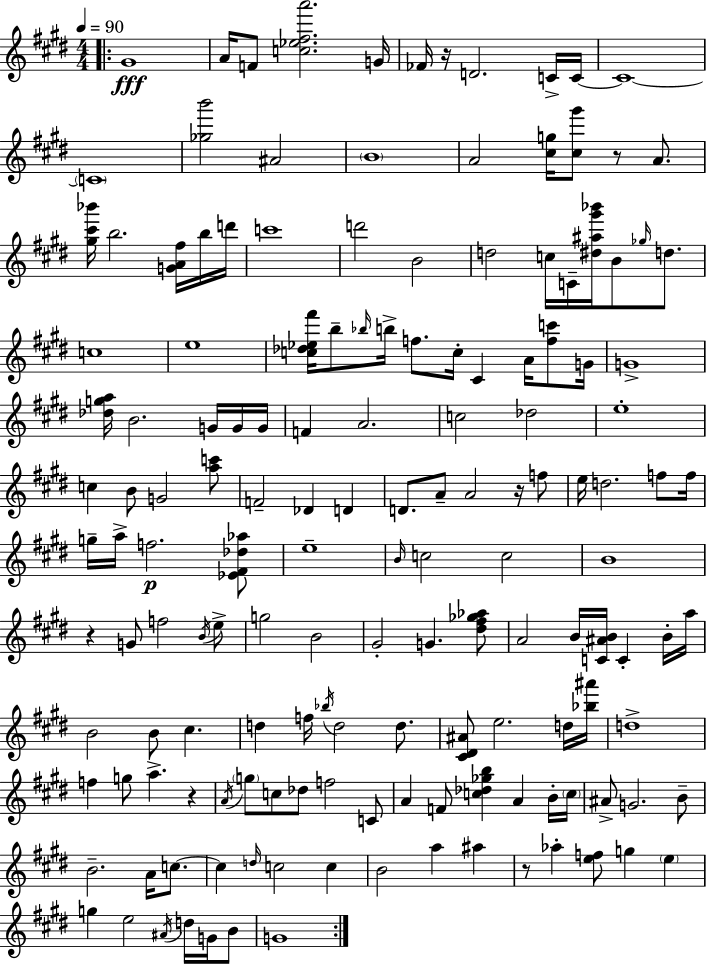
G#4/w A4/s F4/e [C5,Eb5,F#5,A6]/h. G4/s Fb4/s R/s D4/h. C4/s C4/s C4/w C4/w [Gb5,B6]/h A#4/h B4/w A4/h [C#5,G5]/s [C#5,G#6]/e R/e A4/e. [G#5,C#6,Bb6]/s B5/h. [G4,A4,F#5]/s B5/s D6/s C6/w D6/h B4/h D5/h C5/s C4/s [D#5,A#5,G#6,Bb6]/s B4/e {Gb5/s} D5/e. C5/w E5/w [C5,Db5,Eb5,F#6]/s B5/e {Bb5/s} B5/s F5/e. C5/s C#4/q A4/s [F5,C6]/e G4/s G4/w [Db5,G5,A5]/s B4/h. G4/s G4/s G4/s F4/q A4/h. C5/h Db5/h E5/w C5/q B4/e G4/h [A5,C6]/e F4/h Db4/q D4/q D4/e. A4/e A4/h R/s F5/e E5/s D5/h. F5/e F5/s G5/s A5/s F5/h. [Eb4,F#4,Db5,Ab5]/e E5/w {B4/s} C5/h C5/h B4/w R/q G4/e F5/h {B4/s} E5/e G5/h B4/h G#4/h G4/q. [D#5,F#5,Gb5,Ab5]/e A4/h B4/s [C4,A#4,B4]/s C4/q B4/s A5/s B4/h B4/e C#5/q. D5/q F5/s {Bb5/s} D5/h D5/e. [C#4,D#4,A#4]/e E5/h. D5/s [Bb5,A#6]/s D5/w F5/q G5/e A5/q. R/q {A4/s} G5/e C5/e Db5/e F5/h C4/e A4/q F4/e [C5,Db5,Gb5,B5]/q A4/q B4/s C5/s A#4/e G4/h. B4/e B4/h. A4/s C5/e. C5/q {D5/s} C5/h C5/q B4/h A5/q A#5/q R/e Ab5/q [E5,F5]/e G5/q E5/q G5/q E5/h {A#4/s} D5/s G4/s B4/e G4/w